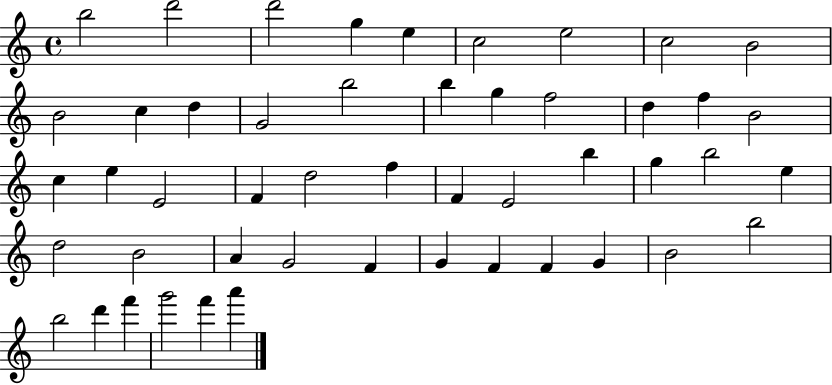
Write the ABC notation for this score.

X:1
T:
M:C
L:1/8
K:C
b4 d'4 | d'4 g2 e2 | c4 e4 | c4 B4 |
B4 c2 d2 | G4 b4 | b2 g2 f4 | d2 f2 B4 |
c2 e2 E4 | F2 d4 f2 | F2 E4 b2 | g2 b4 e2 |
d4 B4 | A2 G4 F2 | G2 F2 F2 G2 | B4 b4 |
b4 d'2 f'2 | g'4 f'2 a'2 |]